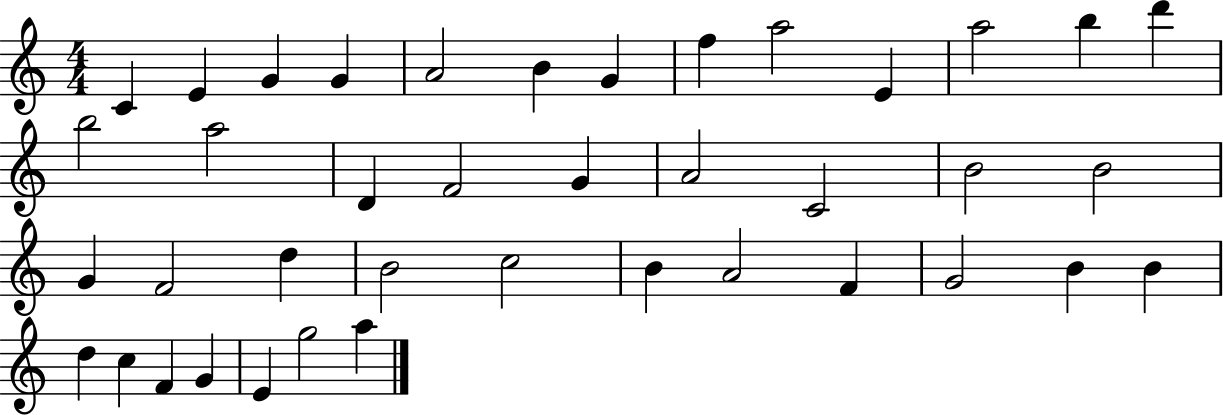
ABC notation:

X:1
T:
M:4/4
L:1/8
K:C
C2 E2 G2 G2 | A4 B2 G2 | f2 a4 E2 | a4 b2 d'2 |
b4 a4 | D2 F4 G2 | A4 C4 | B4 B4 |
G2 F4 d2 | B4 c4 | B2 A4 F2 | G4 B2 B2 |
d2 c2 F2 G2 | E2 g4 a2 |]